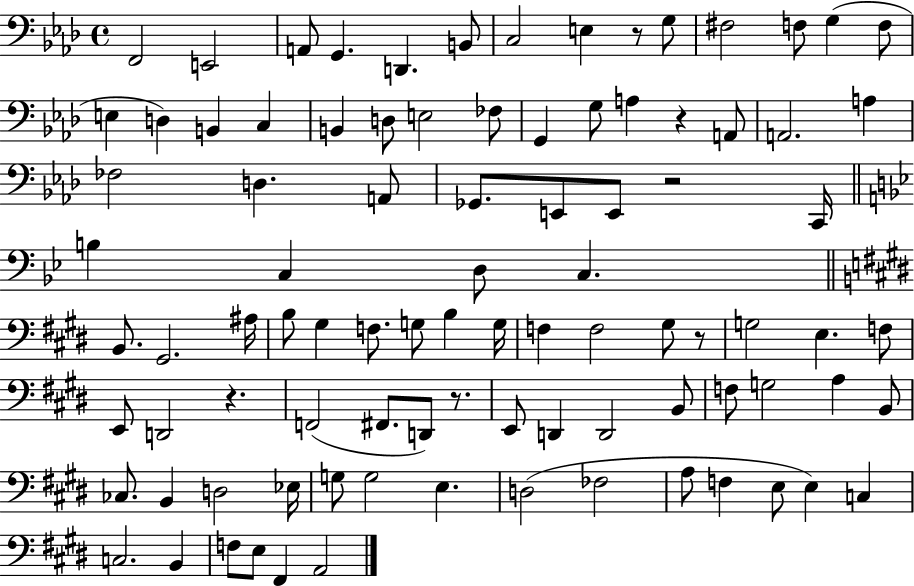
X:1
T:
M:C
L:1/8
K:Ab clef=bass
F,,4 =E,,4 | =A,, G,,3 =D,,3 =B,, | C,4 =E,2 z G, | ^F,4 =F, (G,2 =F, |
=E,2 =D,2) =B,,2 C,2 | =B,,2 =D, =E,4 _F, | G,,2 G, =A,2 z2 =A,, | =A,,6 =A,2 |
_F,4 =D,3 =A,, | _G,,3/2 =E,, =E,, z4 C,,/2 ||
K:Bb clef=bass
=B,2 C,2 D, C,3 ||
K:E clef=bass
B,,3/2 G,,6 ^A,/2 | B, G,2 =F,3/2 =G, B,2 =G,/2 | =F,2 =F,4 G, z | =G,4 E,3 =F, |
E,, =D,,4 z3 | (=F,,4 ^F,,3/2 =D,,) z3/2 | E,, =D,,2 =D,,4 B,, | =F, =G,4 A,2 B,, |
_C,3/2 B,,2 =D,4 _E,/2 | =G, =G,4 E,3 | (=D,4 _F,4 | A, =F,2 E, E,2) =C,2 |
=C,6 B,,2 | =F, E, ^F,,2 A,,4 |]